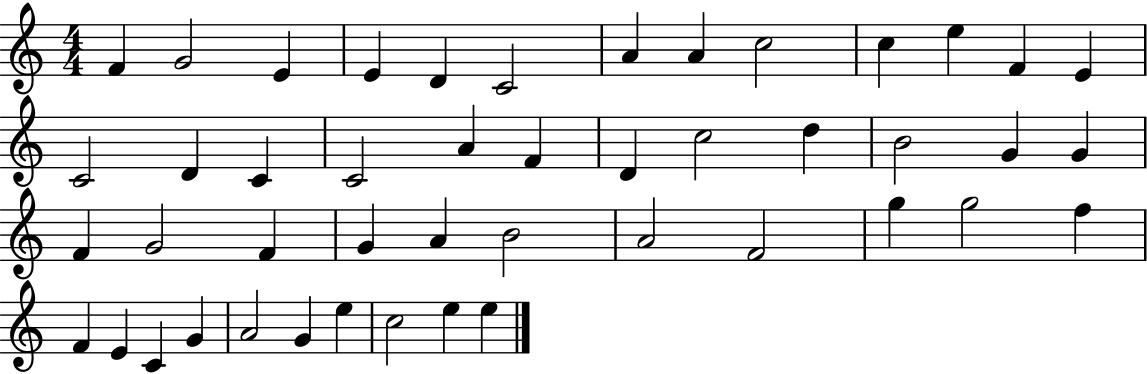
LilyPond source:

{
  \clef treble
  \numericTimeSignature
  \time 4/4
  \key c \major
  f'4 g'2 e'4 | e'4 d'4 c'2 | a'4 a'4 c''2 | c''4 e''4 f'4 e'4 | \break c'2 d'4 c'4 | c'2 a'4 f'4 | d'4 c''2 d''4 | b'2 g'4 g'4 | \break f'4 g'2 f'4 | g'4 a'4 b'2 | a'2 f'2 | g''4 g''2 f''4 | \break f'4 e'4 c'4 g'4 | a'2 g'4 e''4 | c''2 e''4 e''4 | \bar "|."
}